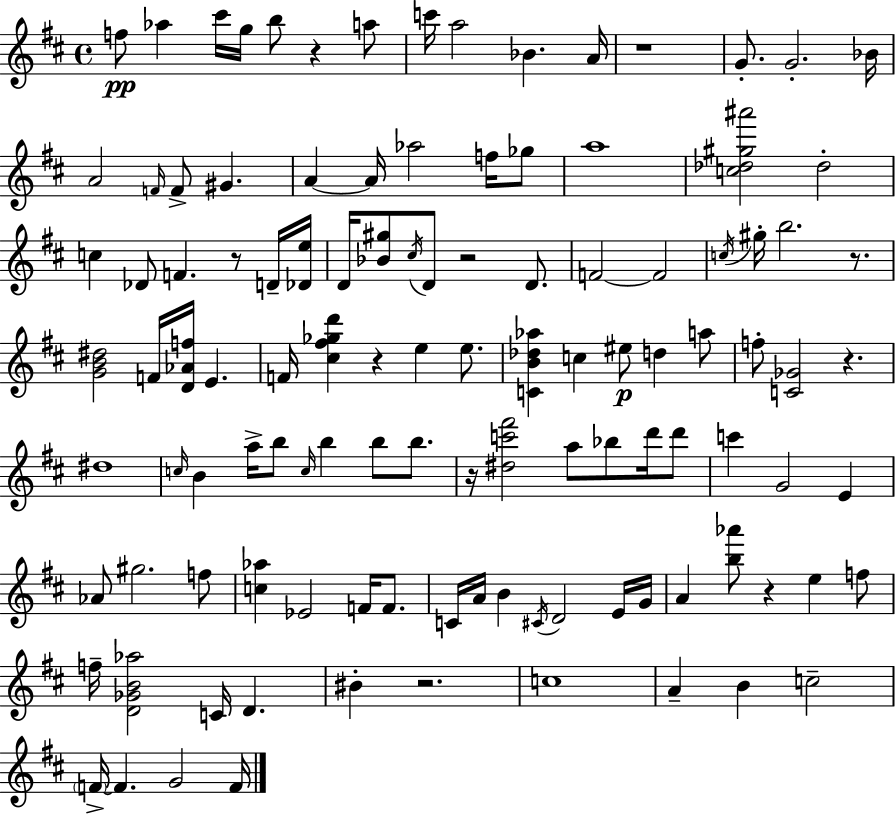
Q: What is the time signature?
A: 4/4